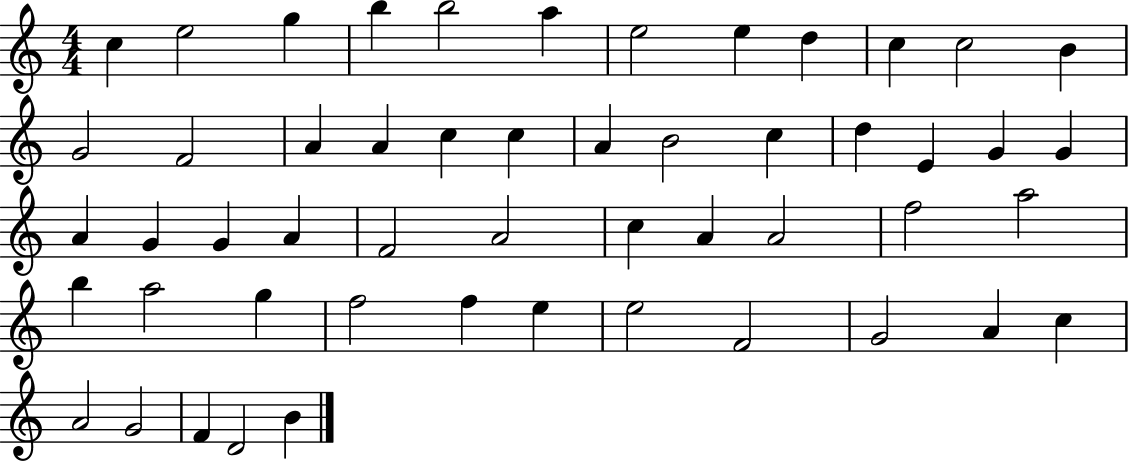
{
  \clef treble
  \numericTimeSignature
  \time 4/4
  \key c \major
  c''4 e''2 g''4 | b''4 b''2 a''4 | e''2 e''4 d''4 | c''4 c''2 b'4 | \break g'2 f'2 | a'4 a'4 c''4 c''4 | a'4 b'2 c''4 | d''4 e'4 g'4 g'4 | \break a'4 g'4 g'4 a'4 | f'2 a'2 | c''4 a'4 a'2 | f''2 a''2 | \break b''4 a''2 g''4 | f''2 f''4 e''4 | e''2 f'2 | g'2 a'4 c''4 | \break a'2 g'2 | f'4 d'2 b'4 | \bar "|."
}